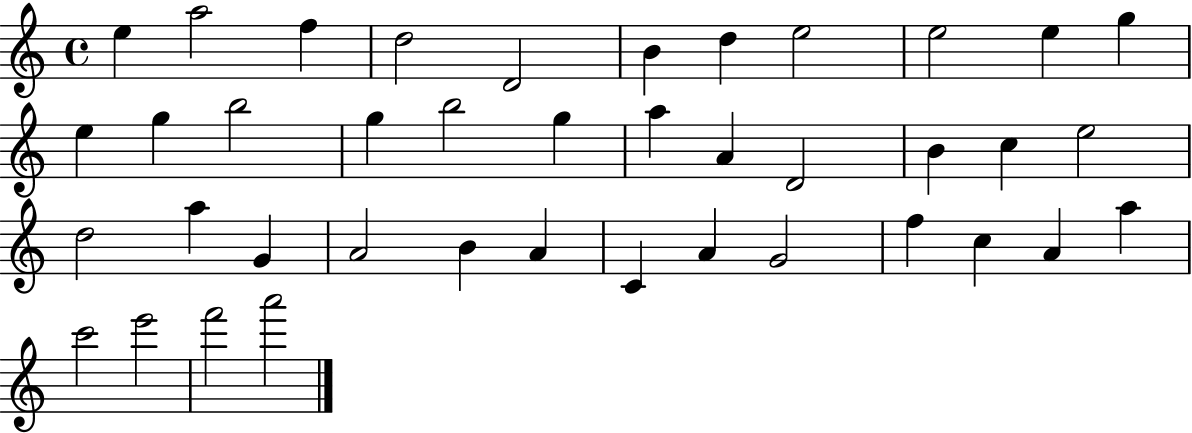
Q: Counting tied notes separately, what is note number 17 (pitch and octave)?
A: G5